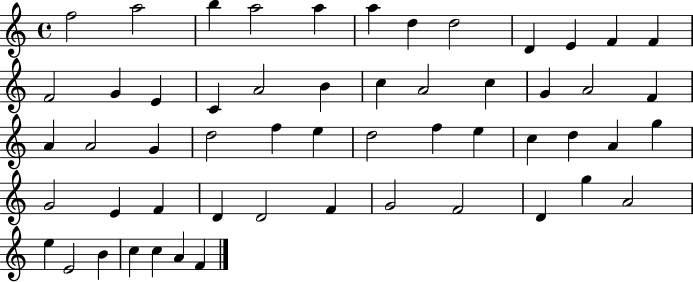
X:1
T:
M:C
L:1/8
K:C
f4 a4 | b2 a4 a2 | a2 d2 d4 | D2 E2 F2 F2 |
F4 G2 E2 | C2 A4 B2 | c2 A4 c2 | G2 A4 F2 |
A2 A4 G2 | d4 f2 e2 | d4 f2 e2 | c2 d2 A2 g2 |
G4 E2 F2 | D2 D4 F2 | G4 F4 | D2 g2 A4 |
e2 E4 B2 | c2 c2 A2 F2 |]